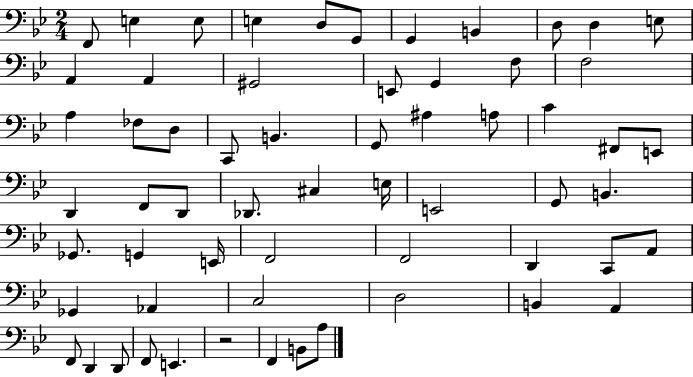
{
  \clef bass
  \numericTimeSignature
  \time 2/4
  \key bes \major
  f,8 e4 e8 | e4 d8 g,8 | g,4 b,4 | d8 d4 e8 | \break a,4 a,4 | gis,2 | e,8 g,4 f8 | f2 | \break a4 fes8 d8 | c,8 b,4. | g,8 ais4 a8 | c'4 fis,8 e,8 | \break d,4 f,8 d,8 | des,8. cis4 e16 | e,2 | g,8 b,4. | \break ges,8. g,4 e,16 | f,2 | f,2 | d,4 c,8 a,8 | \break ges,4 aes,4 | c2 | d2 | b,4 a,4 | \break f,8 d,4 d,8 | f,8 e,4. | r2 | f,4 b,8 a8 | \break \bar "|."
}